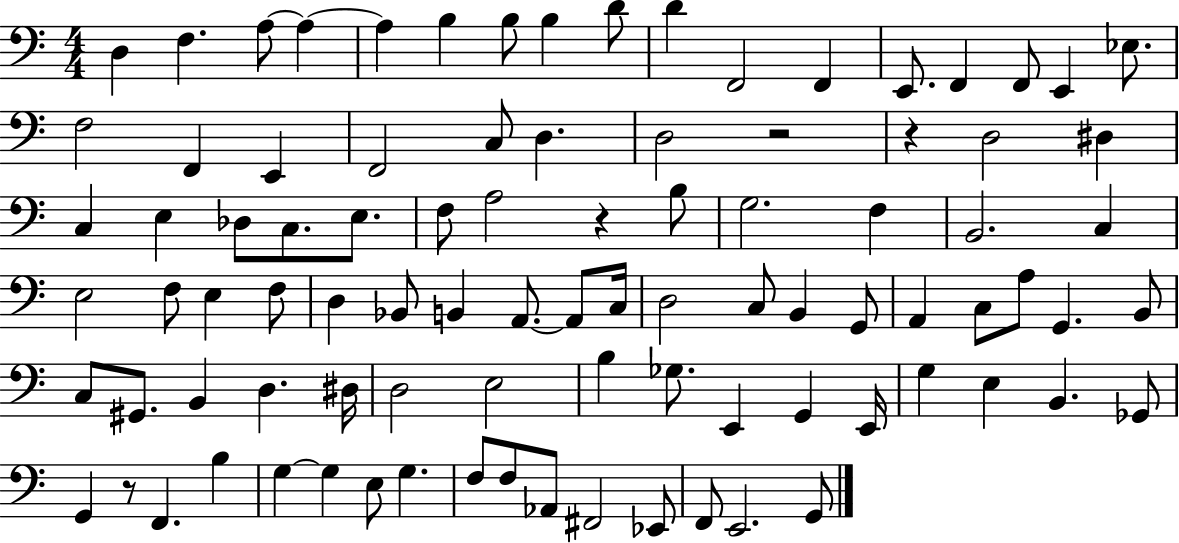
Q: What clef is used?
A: bass